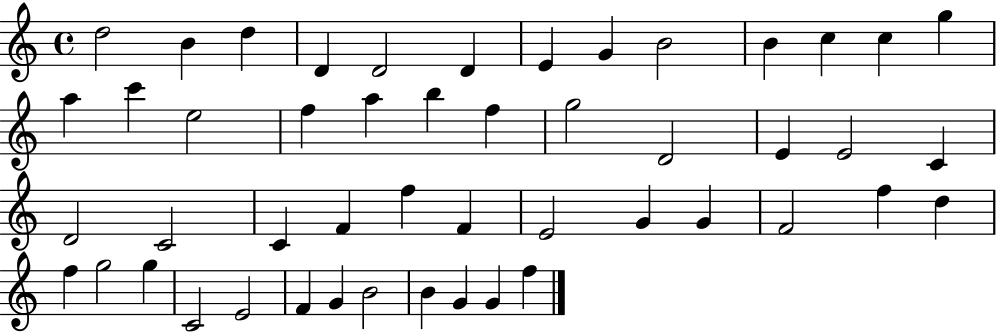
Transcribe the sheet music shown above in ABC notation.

X:1
T:
M:C
L:1/8
K:C
d4 B2 d2 | D2 D4 D2 | E2 G2 B4 | B2 c2 c2 g2 |
a2 c'2 e4 | f2 a2 b2 f2 | g4 D4 | E2 E4 C2 |
D4 C4 | C2 F2 f2 F2 | E4 G2 G2 | F4 f2 d2 |
f2 g4 g2 | C4 E4 | F2 G2 B4 | B2 G2 G2 f2 |]